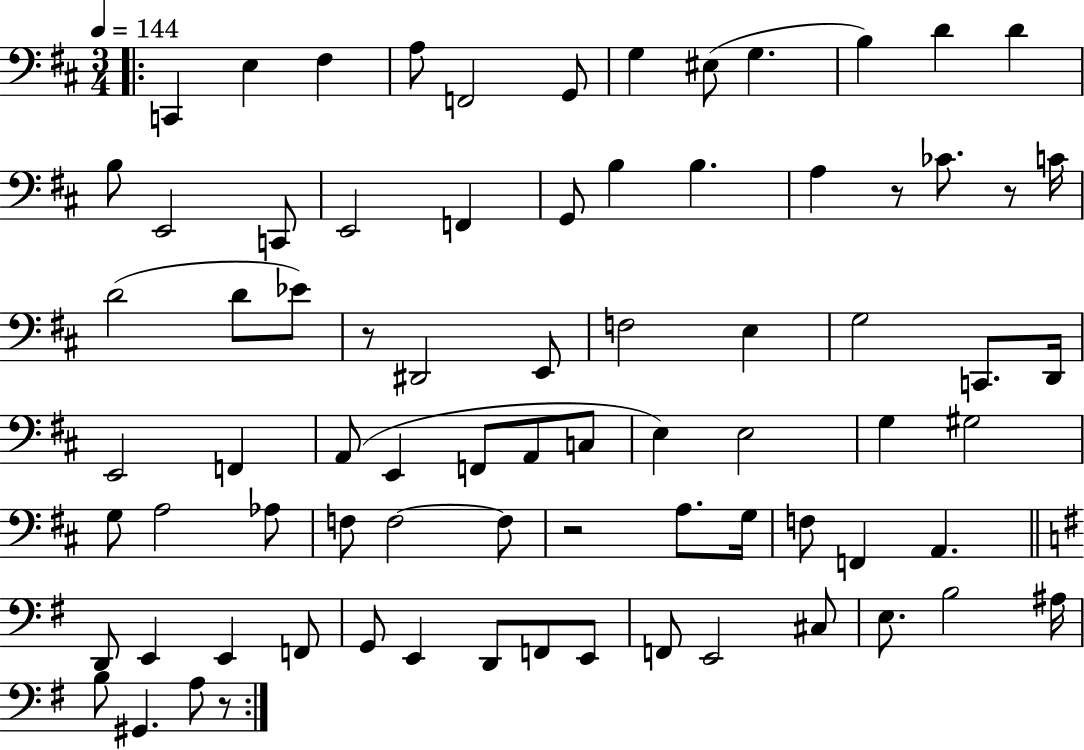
C2/q E3/q F#3/q A3/e F2/h G2/e G3/q E#3/e G3/q. B3/q D4/q D4/q B3/e E2/h C2/e E2/h F2/q G2/e B3/q B3/q. A3/q R/e Cb4/e. R/e C4/s D4/h D4/e Eb4/e R/e D#2/h E2/e F3/h E3/q G3/h C2/e. D2/s E2/h F2/q A2/e E2/q F2/e A2/e C3/e E3/q E3/h G3/q G#3/h G3/e A3/h Ab3/e F3/e F3/h F3/e R/h A3/e. G3/s F3/e F2/q A2/q. D2/e E2/q E2/q F2/e G2/e E2/q D2/e F2/e E2/e F2/e E2/h C#3/e E3/e. B3/h A#3/s B3/e G#2/q. A3/e R/e